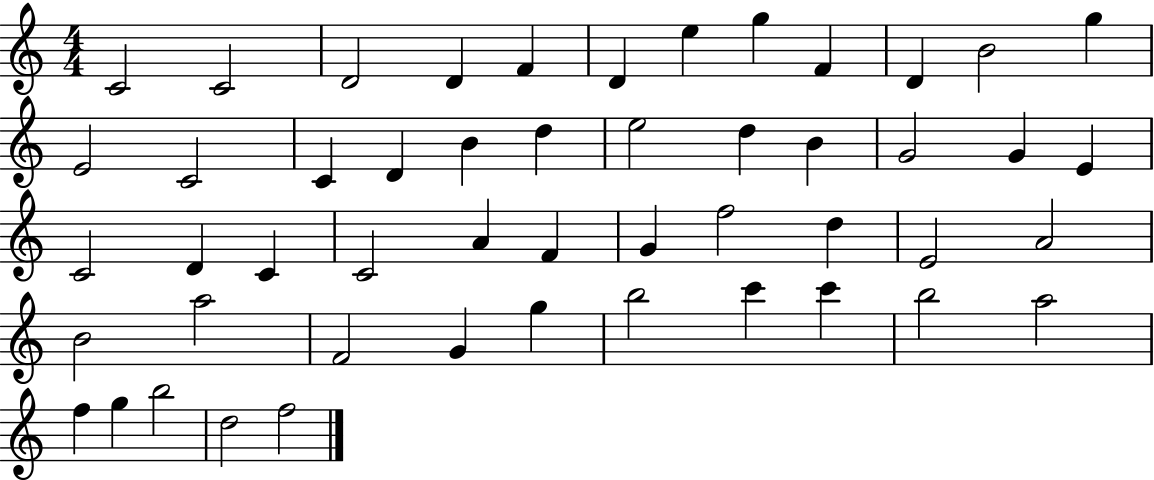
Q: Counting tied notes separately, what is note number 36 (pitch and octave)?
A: B4